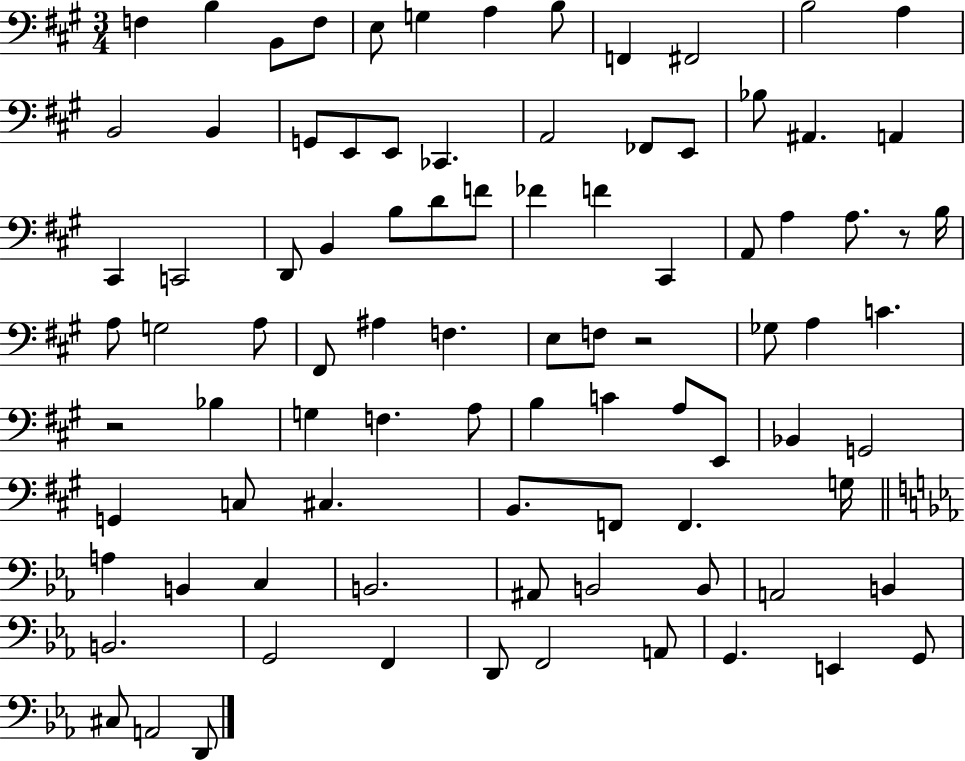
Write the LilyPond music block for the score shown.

{
  \clef bass
  \numericTimeSignature
  \time 3/4
  \key a \major
  f4 b4 b,8 f8 | e8 g4 a4 b8 | f,4 fis,2 | b2 a4 | \break b,2 b,4 | g,8 e,8 e,8 ces,4. | a,2 fes,8 e,8 | bes8 ais,4. a,4 | \break cis,4 c,2 | d,8 b,4 b8 d'8 f'8 | fes'4 f'4 cis,4 | a,8 a4 a8. r8 b16 | \break a8 g2 a8 | fis,8 ais4 f4. | e8 f8 r2 | ges8 a4 c'4. | \break r2 bes4 | g4 f4. a8 | b4 c'4 a8 e,8 | bes,4 g,2 | \break g,4 c8 cis4. | b,8. f,8 f,4. g16 | \bar "||" \break \key ees \major a4 b,4 c4 | b,2. | ais,8 b,2 b,8 | a,2 b,4 | \break b,2. | g,2 f,4 | d,8 f,2 a,8 | g,4. e,4 g,8 | \break cis8 a,2 d,8 | \bar "|."
}